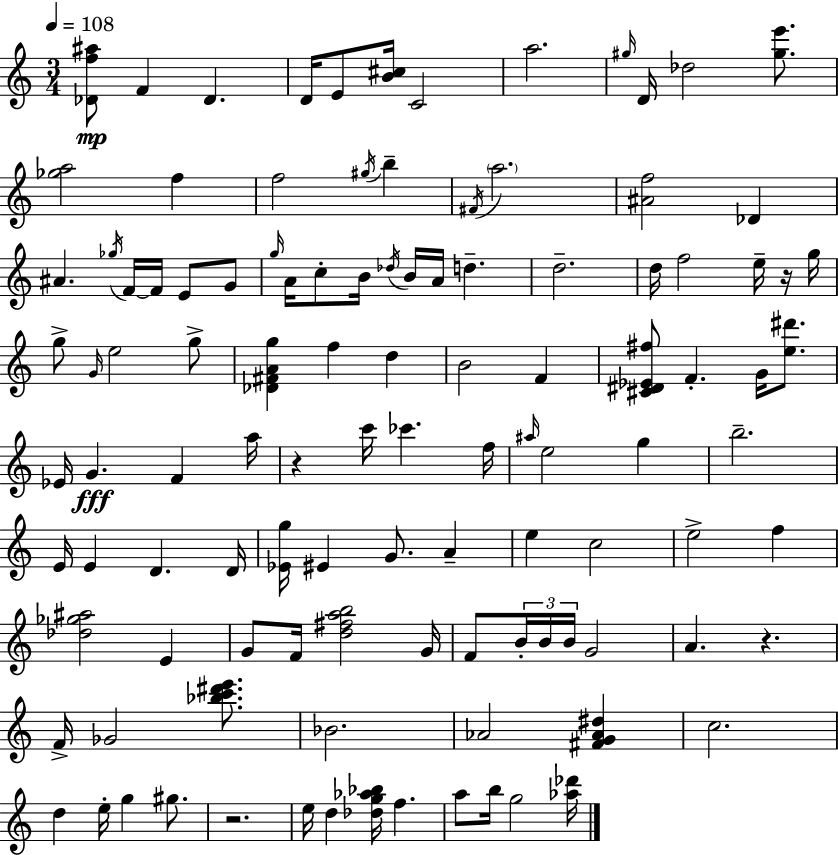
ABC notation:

X:1
T:
M:3/4
L:1/8
Q:1/4=108
K:Am
!mp![_Df^a] F2 _D3 | D/2 E [B^c]/2 =C4 | a6 | {^g/2} D/2 _d4 [^ge']3/2 |
[_ga]4 f2 | f4 {/^g/2} !tenuto!b2 | {/^F/2} a6 | [^Af]4 _D2 |
^A3 {/_g/2} F/2- F/2 E =G | {g/2} A/2 .c B/2 {/_d/2} B/2 A/2 !tenuto!=d3 | !tenuto!d6 | d/2 f4 !tenuto!e/2 z/2 g/2 |
!accent!g {G/2} e4 !accent!g | [_D^FAg]2 =f2 =d2 | B4 F2 | [^C^D_E^f] .=F3 G/2 [=e^d']3/2 |
_E/2 !fff!G3 F2 a/2 | z2 c'/2 _c'3 f/2 | {^a/2} e4 g2 | !tenuto!b6 |
E/2 E2 D3 D/2 | [_Eg]/2 ^E2 G3/2 !tenuto!A2 | e2 c4 | !accent!e4 f2 |
[_d_g^a]4 E2 | G F/2 [d^fab]4 G/2 | F (3.B/2 B/2 B/2 G4 | A3 z3 |
!accent!F/2 _G4 [_bc'^d'e']3/2 | _B6 | _A4 [^FG_A^d]2 | c6 |
d2 .e/2 g2 ^g3/2 | z6 | e/2 d2 [_dg_a_b]/2 f3 | a b/2 g4 [_a_d']/2 |]